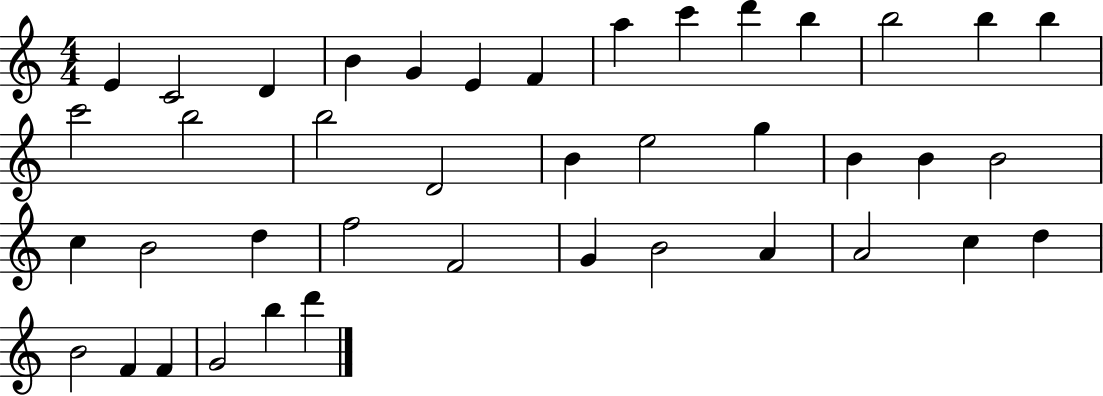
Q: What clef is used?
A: treble